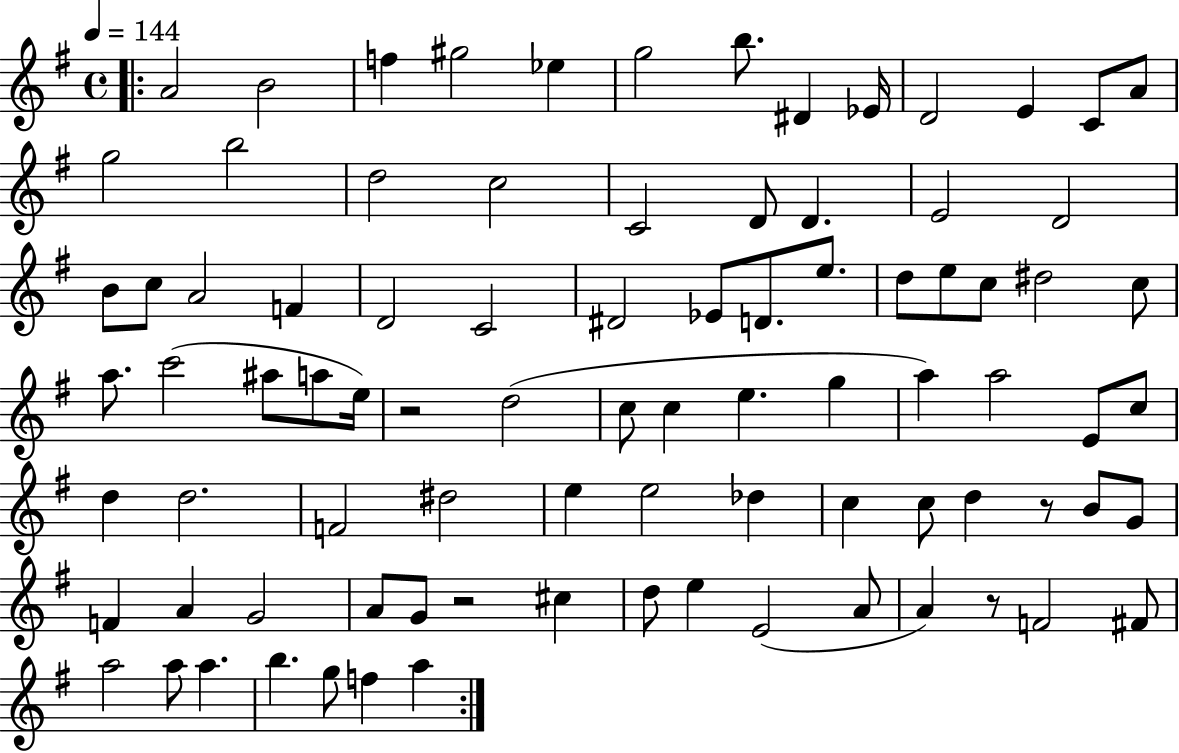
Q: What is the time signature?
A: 4/4